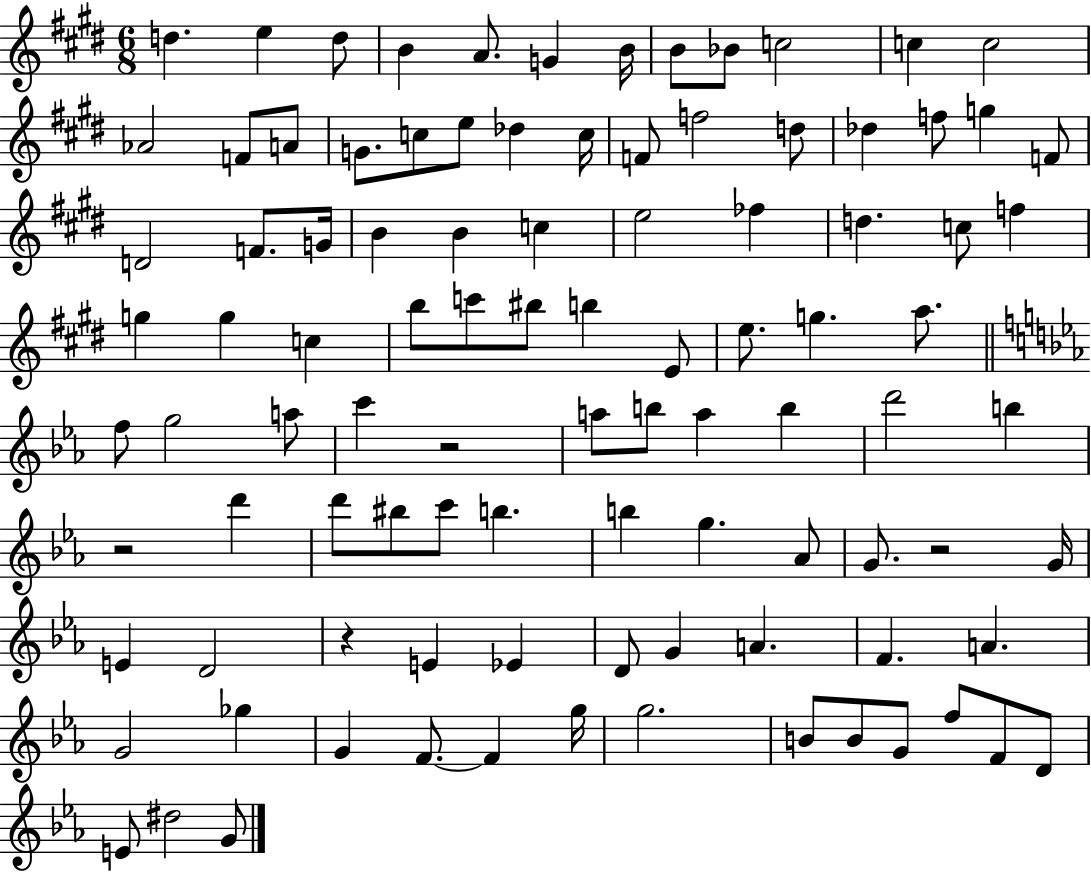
D5/q. E5/q D5/e B4/q A4/e. G4/q B4/s B4/e Bb4/e C5/h C5/q C5/h Ab4/h F4/e A4/e G4/e. C5/e E5/e Db5/q C5/s F4/e F5/h D5/e Db5/q F5/e G5/q F4/e D4/h F4/e. G4/s B4/q B4/q C5/q E5/h Fb5/q D5/q. C5/e F5/q G5/q G5/q C5/q B5/e C6/e B#5/e B5/q E4/e E5/e. G5/q. A5/e. F5/e G5/h A5/e C6/q R/h A5/e B5/e A5/q B5/q D6/h B5/q R/h D6/q D6/e B#5/e C6/e B5/q. B5/q G5/q. Ab4/e G4/e. R/h G4/s E4/q D4/h R/q E4/q Eb4/q D4/e G4/q A4/q. F4/q. A4/q. G4/h Gb5/q G4/q F4/e. F4/q G5/s G5/h. B4/e B4/e G4/e F5/e F4/e D4/e E4/e D#5/h G4/e